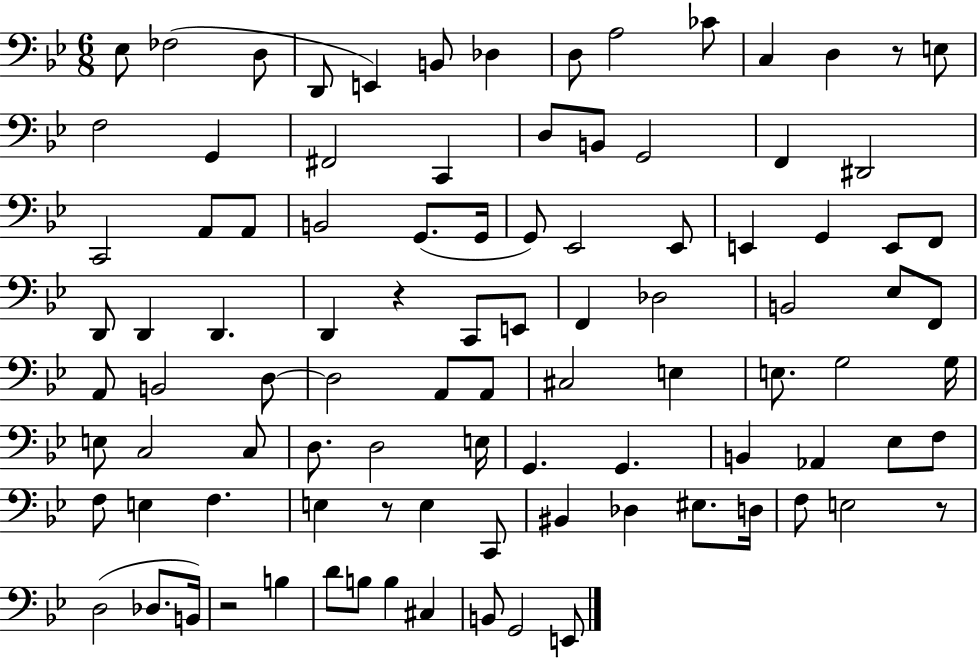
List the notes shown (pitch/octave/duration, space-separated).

Eb3/e Fb3/h D3/e D2/e E2/q B2/e Db3/q D3/e A3/h Cb4/e C3/q D3/q R/e E3/e F3/h G2/q F#2/h C2/q D3/e B2/e G2/h F2/q D#2/h C2/h A2/e A2/e B2/h G2/e. G2/s G2/e Eb2/h Eb2/e E2/q G2/q E2/e F2/e D2/e D2/q D2/q. D2/q R/q C2/e E2/e F2/q Db3/h B2/h Eb3/e F2/e A2/e B2/h D3/e D3/h A2/e A2/e C#3/h E3/q E3/e. G3/h G3/s E3/e C3/h C3/e D3/e. D3/h E3/s G2/q. G2/q. B2/q Ab2/q Eb3/e F3/e F3/e E3/q F3/q. E3/q R/e E3/q C2/e B#2/q Db3/q E#3/e. D3/s F3/e E3/h R/e D3/h Db3/e. B2/s R/h B3/q D4/e B3/e B3/q C#3/q B2/e G2/h E2/e